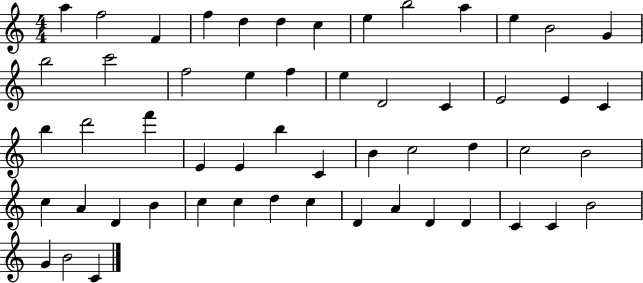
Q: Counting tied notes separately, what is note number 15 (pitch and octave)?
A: C6